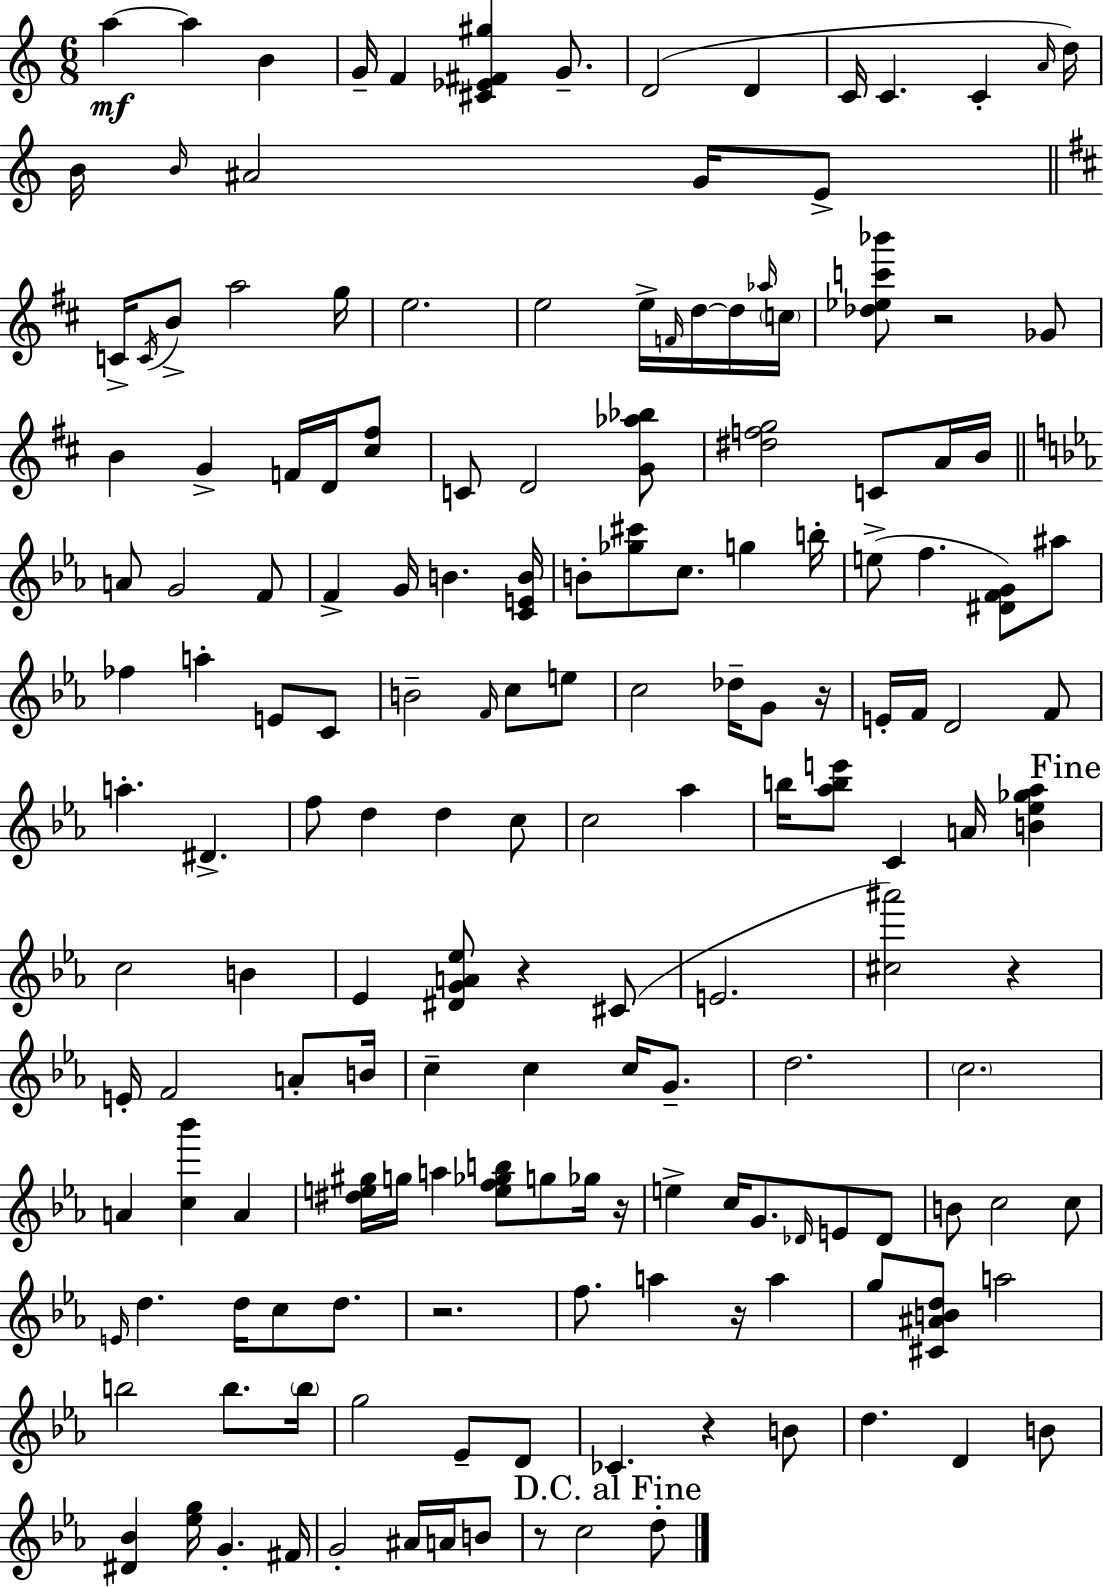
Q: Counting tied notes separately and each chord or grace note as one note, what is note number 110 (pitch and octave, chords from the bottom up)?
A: A4